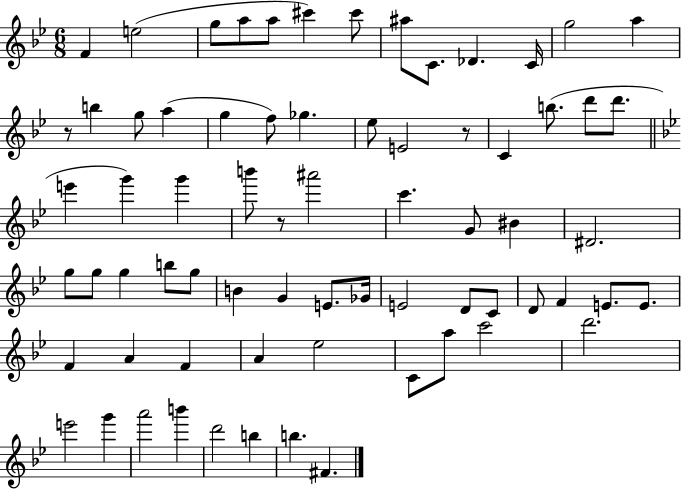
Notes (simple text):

F4/q E5/h G5/e A5/e A5/e C#6/q C#6/e A#5/e C4/e. Db4/q. C4/s G5/h A5/q R/e B5/q G5/e A5/q G5/q F5/e Gb5/q. Eb5/e E4/h R/e C4/q B5/e. D6/e D6/e. E6/q G6/q G6/q B6/e R/e A#6/h C6/q. G4/e B#4/q D#4/h. G5/e G5/e G5/q B5/e G5/e B4/q G4/q E4/e. Gb4/s E4/h D4/e C4/e D4/e F4/q E4/e. E4/e. F4/q A4/q F4/q A4/q Eb5/h C4/e A5/e C6/h D6/h. E6/h G6/q A6/h B6/q D6/h B5/q B5/q. F#4/q.